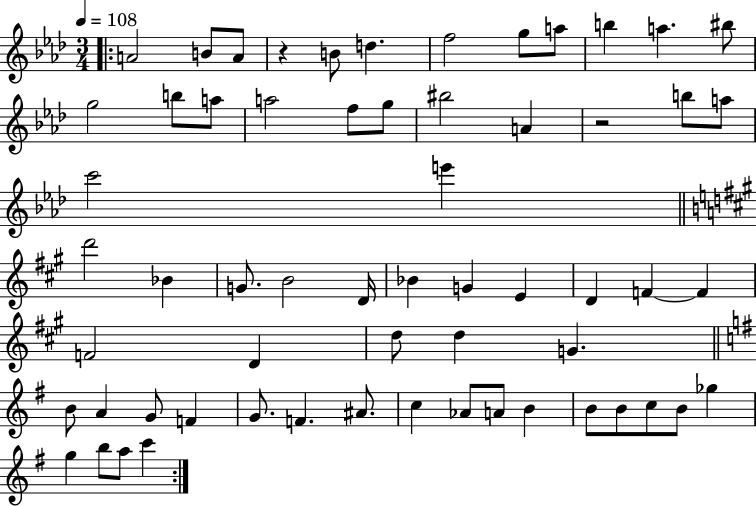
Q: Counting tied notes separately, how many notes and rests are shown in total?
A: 61